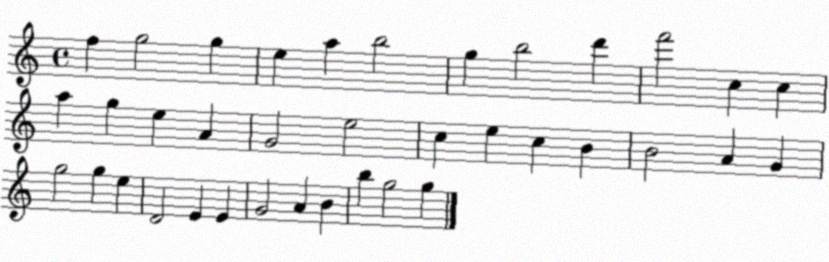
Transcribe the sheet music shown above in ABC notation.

X:1
T:
M:C
L:1/8
K:C
f2 g4 g2 | e2 a2 b4 | g2 b4 d'2 | f'4 c2 c2 |
a2 g2 e2 A2 | G4 e4 | c2 e2 c2 B2 | B4 A2 G2 |
g4 g2 e2 | D4 E2 E2 | G4 A2 B2 | b2 g4 g2 |]